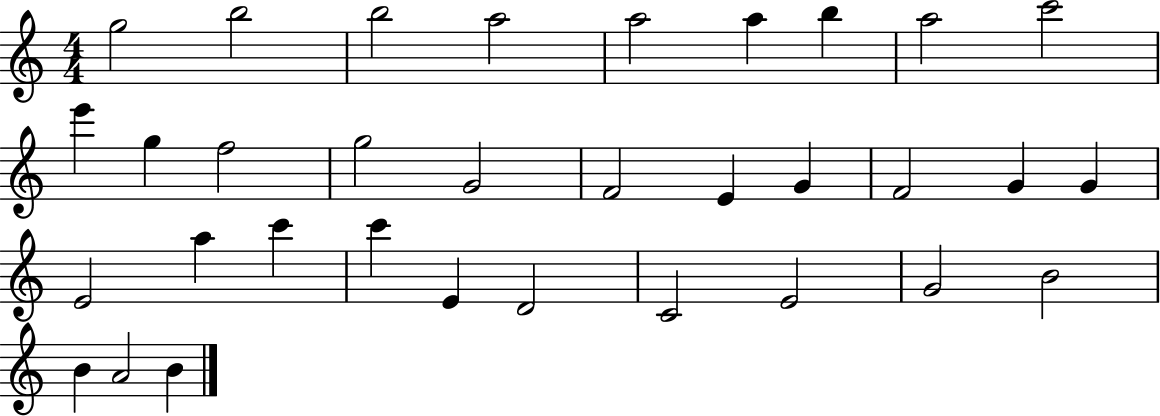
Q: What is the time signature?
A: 4/4